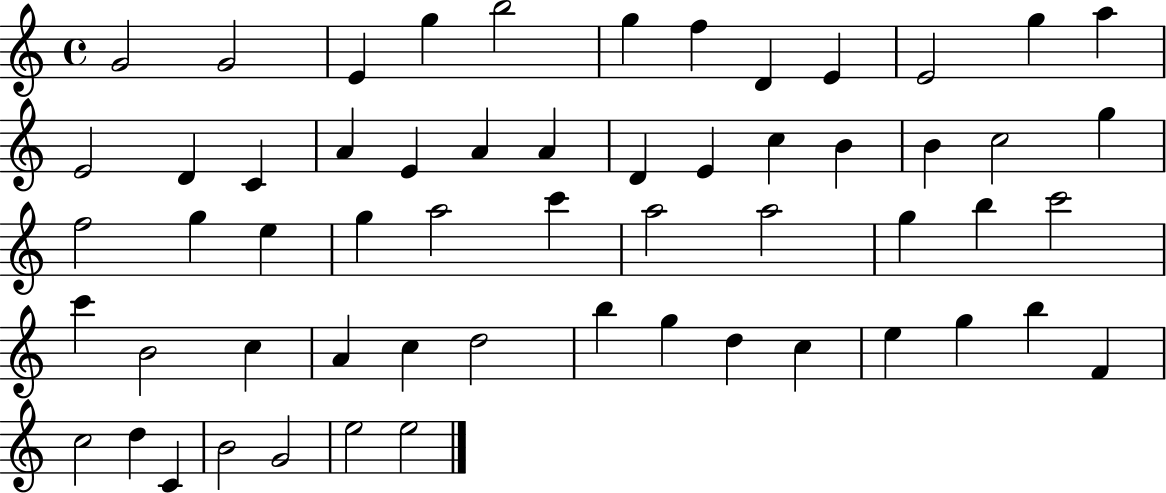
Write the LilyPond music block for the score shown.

{
  \clef treble
  \time 4/4
  \defaultTimeSignature
  \key c \major
  g'2 g'2 | e'4 g''4 b''2 | g''4 f''4 d'4 e'4 | e'2 g''4 a''4 | \break e'2 d'4 c'4 | a'4 e'4 a'4 a'4 | d'4 e'4 c''4 b'4 | b'4 c''2 g''4 | \break f''2 g''4 e''4 | g''4 a''2 c'''4 | a''2 a''2 | g''4 b''4 c'''2 | \break c'''4 b'2 c''4 | a'4 c''4 d''2 | b''4 g''4 d''4 c''4 | e''4 g''4 b''4 f'4 | \break c''2 d''4 c'4 | b'2 g'2 | e''2 e''2 | \bar "|."
}